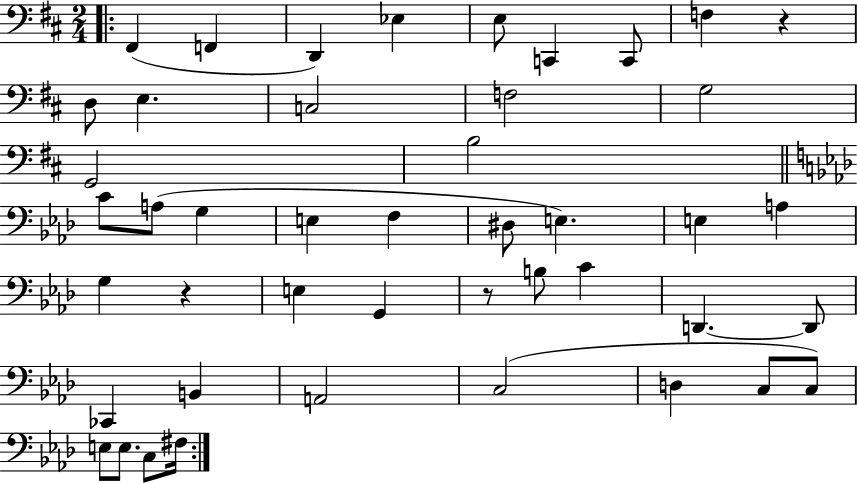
F#2/q F2/q D2/q Eb3/q E3/e C2/q C2/e F3/q R/q D3/e E3/q. C3/h F3/h G3/h G2/h B3/h C4/e A3/e G3/q E3/q F3/q D#3/e E3/q. E3/q A3/q G3/q R/q E3/q G2/q R/e B3/e C4/q D2/q. D2/e Cb2/q B2/q A2/h C3/h D3/q C3/e C3/e E3/e E3/e. C3/e F#3/s